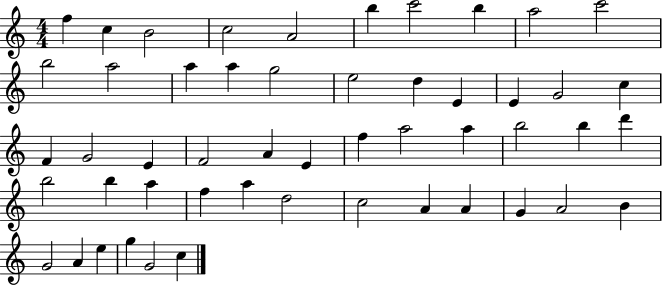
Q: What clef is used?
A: treble